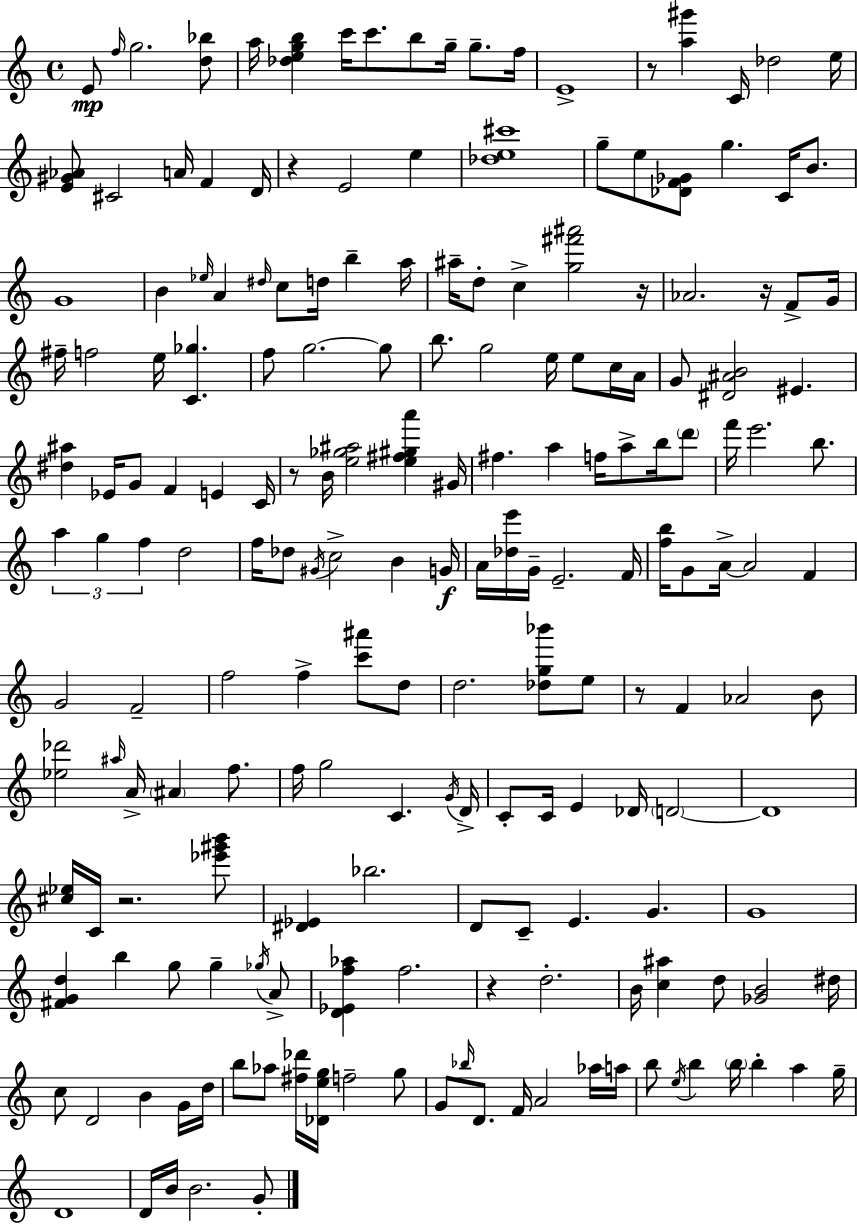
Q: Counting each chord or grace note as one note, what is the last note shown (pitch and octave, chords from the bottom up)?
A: G4